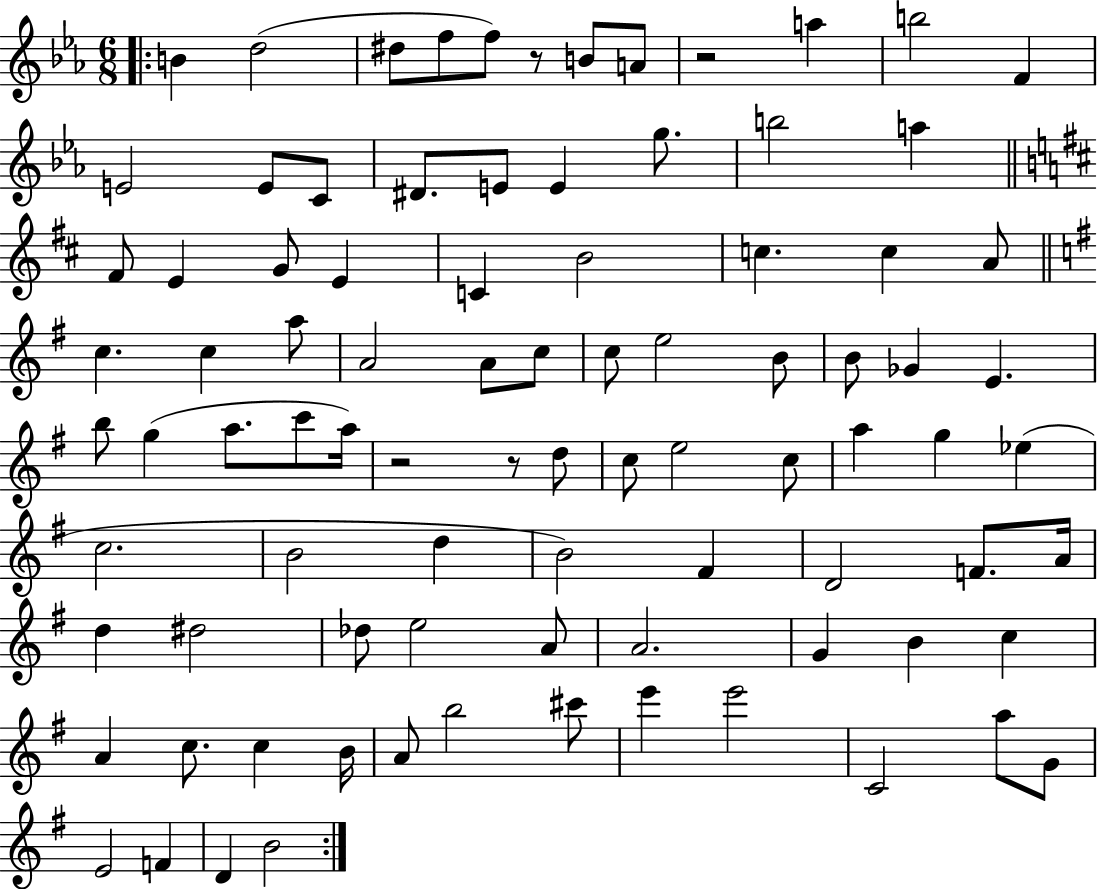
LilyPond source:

{
  \clef treble
  \numericTimeSignature
  \time 6/8
  \key ees \major
  \repeat volta 2 { \bar ".|:" b'4 d''2( | dis''8 f''8 f''8) r8 b'8 a'8 | r2 a''4 | b''2 f'4 | \break e'2 e'8 c'8 | dis'8. e'8 e'4 g''8. | b''2 a''4 | \bar "||" \break \key d \major fis'8 e'4 g'8 e'4 | c'4 b'2 | c''4. c''4 a'8 | \bar "||" \break \key g \major c''4. c''4 a''8 | a'2 a'8 c''8 | c''8 e''2 b'8 | b'8 ges'4 e'4. | \break b''8 g''4( a''8. c'''8 a''16) | r2 r8 d''8 | c''8 e''2 c''8 | a''4 g''4 ees''4( | \break c''2. | b'2 d''4 | b'2) fis'4 | d'2 f'8. a'16 | \break d''4 dis''2 | des''8 e''2 a'8 | a'2. | g'4 b'4 c''4 | \break a'4 c''8. c''4 b'16 | a'8 b''2 cis'''8 | e'''4 e'''2 | c'2 a''8 g'8 | \break e'2 f'4 | d'4 b'2 | }
}